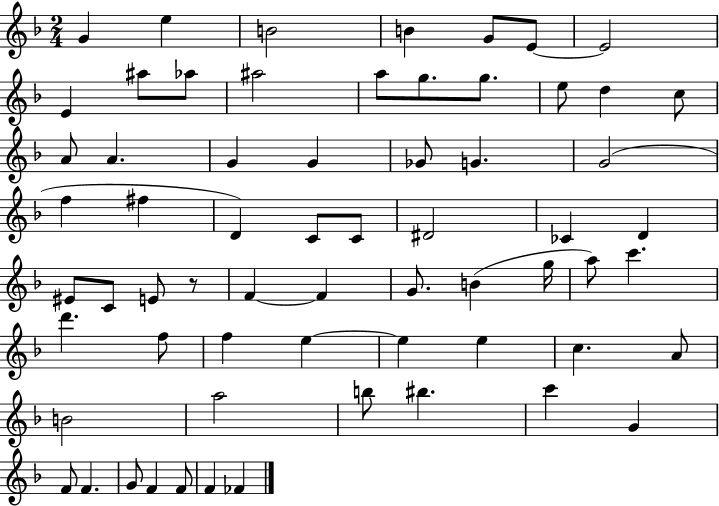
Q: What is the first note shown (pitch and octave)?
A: G4